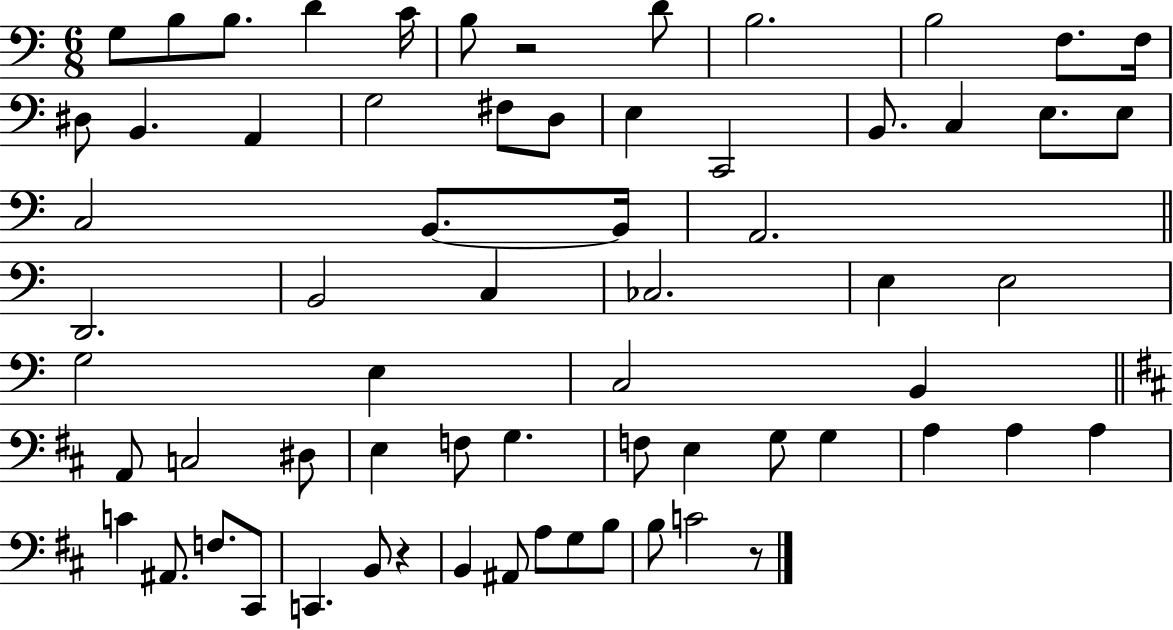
X:1
T:
M:6/8
L:1/8
K:C clef=bass
G, B, B,3/2 D2 C/2 | B, z4 D | B,6 | B,4 F,3/2 F,/2 |
^D, B,,3 A,,2 | G,4 ^F, D, | E,2 C,,4 | B,,3/2 C,2 E,3/2 E, |
C,4 B,,3/2- B,,/2 | A,,6 ||
K:C clef=bass
D,,6 | B,,4 C,2 | _C,6 | E,2 E,4 |
G,4 E,2 | C,4 B,,2 ||
K:Bm clef=bass
A,, =C,4 ^D, | E,2 =F, G,3 | =F, E,2 G, G,2 | A,2 A,2 A,2 |
=C2 ^A,,3/2 =F,3/2 ^C,, | =C,,3 B,, z2 | B,,2 ^A,, =A, G, B, | B, =C4 z |]